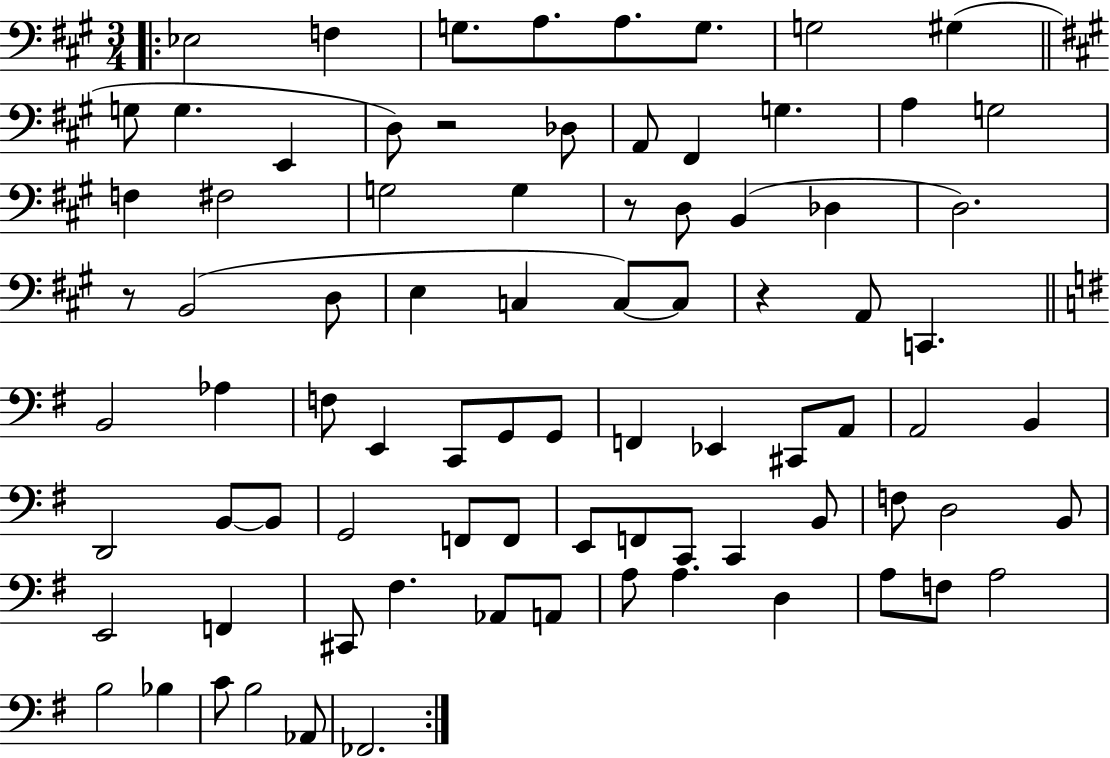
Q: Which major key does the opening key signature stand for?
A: A major